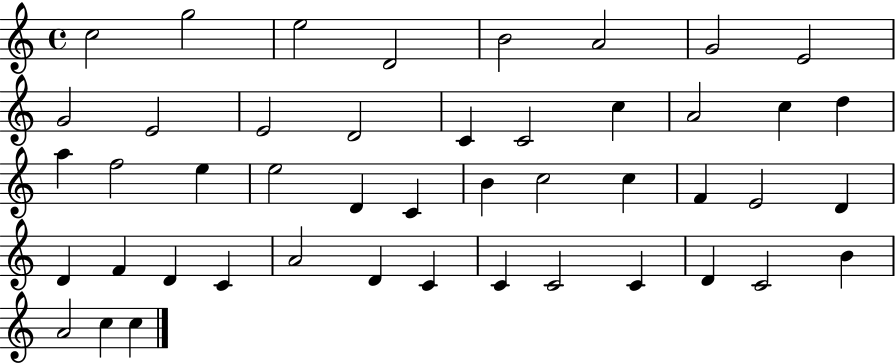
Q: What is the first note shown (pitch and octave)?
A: C5